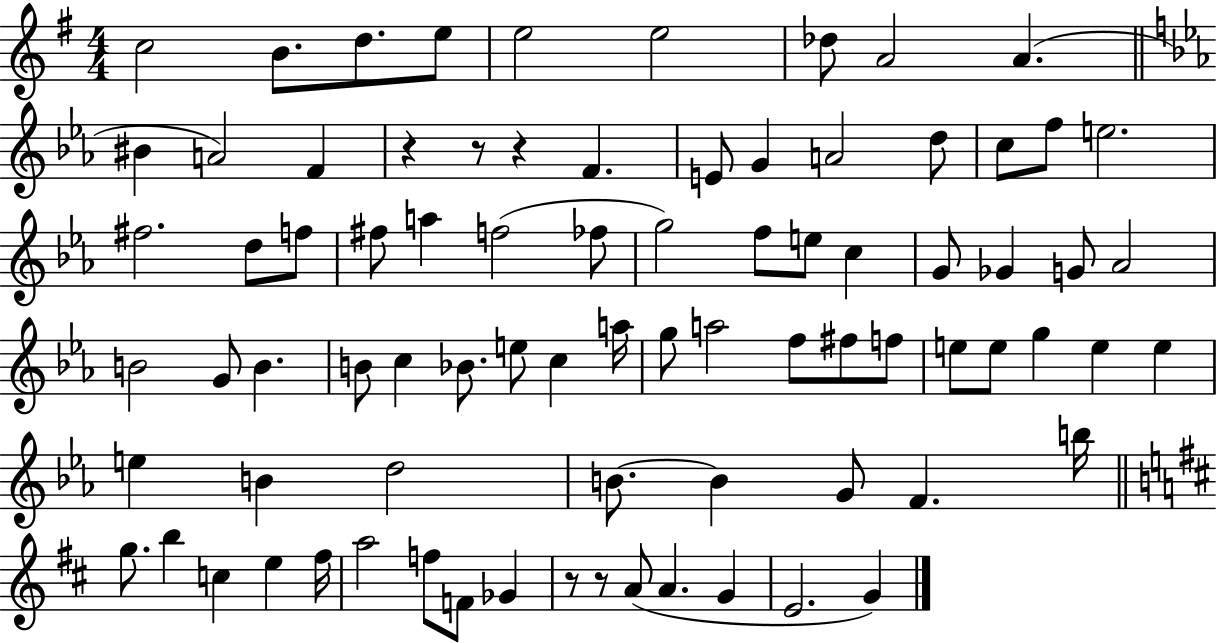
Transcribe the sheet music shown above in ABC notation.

X:1
T:
M:4/4
L:1/8
K:G
c4 B3/2 d3/2 e | e4 e4 | _d A4 (A3 ||
K:Cm
^B2 =A4) F2 | z2 z z2 F3 | =E G2 =A4 d | c f =e6 |
^f6 d =f | ^f =a2 (=f4 _f | g4) f =e c2 | G _G2 =G A4 |
=B4 G =B3 | =B c2 _B3/2 =e c2 =a/2 | g =a4 f ^f =f | =e =e g2 =e2 =e2 |
=e2 =B2 d4 | =B3/2- =B2 G F3 =b/2 ||
K:Bm
g3/2 b2 =c2 e2 f/2 | a4 =f =F _G2 | z z (A A3 G2 | E6 G2) |]